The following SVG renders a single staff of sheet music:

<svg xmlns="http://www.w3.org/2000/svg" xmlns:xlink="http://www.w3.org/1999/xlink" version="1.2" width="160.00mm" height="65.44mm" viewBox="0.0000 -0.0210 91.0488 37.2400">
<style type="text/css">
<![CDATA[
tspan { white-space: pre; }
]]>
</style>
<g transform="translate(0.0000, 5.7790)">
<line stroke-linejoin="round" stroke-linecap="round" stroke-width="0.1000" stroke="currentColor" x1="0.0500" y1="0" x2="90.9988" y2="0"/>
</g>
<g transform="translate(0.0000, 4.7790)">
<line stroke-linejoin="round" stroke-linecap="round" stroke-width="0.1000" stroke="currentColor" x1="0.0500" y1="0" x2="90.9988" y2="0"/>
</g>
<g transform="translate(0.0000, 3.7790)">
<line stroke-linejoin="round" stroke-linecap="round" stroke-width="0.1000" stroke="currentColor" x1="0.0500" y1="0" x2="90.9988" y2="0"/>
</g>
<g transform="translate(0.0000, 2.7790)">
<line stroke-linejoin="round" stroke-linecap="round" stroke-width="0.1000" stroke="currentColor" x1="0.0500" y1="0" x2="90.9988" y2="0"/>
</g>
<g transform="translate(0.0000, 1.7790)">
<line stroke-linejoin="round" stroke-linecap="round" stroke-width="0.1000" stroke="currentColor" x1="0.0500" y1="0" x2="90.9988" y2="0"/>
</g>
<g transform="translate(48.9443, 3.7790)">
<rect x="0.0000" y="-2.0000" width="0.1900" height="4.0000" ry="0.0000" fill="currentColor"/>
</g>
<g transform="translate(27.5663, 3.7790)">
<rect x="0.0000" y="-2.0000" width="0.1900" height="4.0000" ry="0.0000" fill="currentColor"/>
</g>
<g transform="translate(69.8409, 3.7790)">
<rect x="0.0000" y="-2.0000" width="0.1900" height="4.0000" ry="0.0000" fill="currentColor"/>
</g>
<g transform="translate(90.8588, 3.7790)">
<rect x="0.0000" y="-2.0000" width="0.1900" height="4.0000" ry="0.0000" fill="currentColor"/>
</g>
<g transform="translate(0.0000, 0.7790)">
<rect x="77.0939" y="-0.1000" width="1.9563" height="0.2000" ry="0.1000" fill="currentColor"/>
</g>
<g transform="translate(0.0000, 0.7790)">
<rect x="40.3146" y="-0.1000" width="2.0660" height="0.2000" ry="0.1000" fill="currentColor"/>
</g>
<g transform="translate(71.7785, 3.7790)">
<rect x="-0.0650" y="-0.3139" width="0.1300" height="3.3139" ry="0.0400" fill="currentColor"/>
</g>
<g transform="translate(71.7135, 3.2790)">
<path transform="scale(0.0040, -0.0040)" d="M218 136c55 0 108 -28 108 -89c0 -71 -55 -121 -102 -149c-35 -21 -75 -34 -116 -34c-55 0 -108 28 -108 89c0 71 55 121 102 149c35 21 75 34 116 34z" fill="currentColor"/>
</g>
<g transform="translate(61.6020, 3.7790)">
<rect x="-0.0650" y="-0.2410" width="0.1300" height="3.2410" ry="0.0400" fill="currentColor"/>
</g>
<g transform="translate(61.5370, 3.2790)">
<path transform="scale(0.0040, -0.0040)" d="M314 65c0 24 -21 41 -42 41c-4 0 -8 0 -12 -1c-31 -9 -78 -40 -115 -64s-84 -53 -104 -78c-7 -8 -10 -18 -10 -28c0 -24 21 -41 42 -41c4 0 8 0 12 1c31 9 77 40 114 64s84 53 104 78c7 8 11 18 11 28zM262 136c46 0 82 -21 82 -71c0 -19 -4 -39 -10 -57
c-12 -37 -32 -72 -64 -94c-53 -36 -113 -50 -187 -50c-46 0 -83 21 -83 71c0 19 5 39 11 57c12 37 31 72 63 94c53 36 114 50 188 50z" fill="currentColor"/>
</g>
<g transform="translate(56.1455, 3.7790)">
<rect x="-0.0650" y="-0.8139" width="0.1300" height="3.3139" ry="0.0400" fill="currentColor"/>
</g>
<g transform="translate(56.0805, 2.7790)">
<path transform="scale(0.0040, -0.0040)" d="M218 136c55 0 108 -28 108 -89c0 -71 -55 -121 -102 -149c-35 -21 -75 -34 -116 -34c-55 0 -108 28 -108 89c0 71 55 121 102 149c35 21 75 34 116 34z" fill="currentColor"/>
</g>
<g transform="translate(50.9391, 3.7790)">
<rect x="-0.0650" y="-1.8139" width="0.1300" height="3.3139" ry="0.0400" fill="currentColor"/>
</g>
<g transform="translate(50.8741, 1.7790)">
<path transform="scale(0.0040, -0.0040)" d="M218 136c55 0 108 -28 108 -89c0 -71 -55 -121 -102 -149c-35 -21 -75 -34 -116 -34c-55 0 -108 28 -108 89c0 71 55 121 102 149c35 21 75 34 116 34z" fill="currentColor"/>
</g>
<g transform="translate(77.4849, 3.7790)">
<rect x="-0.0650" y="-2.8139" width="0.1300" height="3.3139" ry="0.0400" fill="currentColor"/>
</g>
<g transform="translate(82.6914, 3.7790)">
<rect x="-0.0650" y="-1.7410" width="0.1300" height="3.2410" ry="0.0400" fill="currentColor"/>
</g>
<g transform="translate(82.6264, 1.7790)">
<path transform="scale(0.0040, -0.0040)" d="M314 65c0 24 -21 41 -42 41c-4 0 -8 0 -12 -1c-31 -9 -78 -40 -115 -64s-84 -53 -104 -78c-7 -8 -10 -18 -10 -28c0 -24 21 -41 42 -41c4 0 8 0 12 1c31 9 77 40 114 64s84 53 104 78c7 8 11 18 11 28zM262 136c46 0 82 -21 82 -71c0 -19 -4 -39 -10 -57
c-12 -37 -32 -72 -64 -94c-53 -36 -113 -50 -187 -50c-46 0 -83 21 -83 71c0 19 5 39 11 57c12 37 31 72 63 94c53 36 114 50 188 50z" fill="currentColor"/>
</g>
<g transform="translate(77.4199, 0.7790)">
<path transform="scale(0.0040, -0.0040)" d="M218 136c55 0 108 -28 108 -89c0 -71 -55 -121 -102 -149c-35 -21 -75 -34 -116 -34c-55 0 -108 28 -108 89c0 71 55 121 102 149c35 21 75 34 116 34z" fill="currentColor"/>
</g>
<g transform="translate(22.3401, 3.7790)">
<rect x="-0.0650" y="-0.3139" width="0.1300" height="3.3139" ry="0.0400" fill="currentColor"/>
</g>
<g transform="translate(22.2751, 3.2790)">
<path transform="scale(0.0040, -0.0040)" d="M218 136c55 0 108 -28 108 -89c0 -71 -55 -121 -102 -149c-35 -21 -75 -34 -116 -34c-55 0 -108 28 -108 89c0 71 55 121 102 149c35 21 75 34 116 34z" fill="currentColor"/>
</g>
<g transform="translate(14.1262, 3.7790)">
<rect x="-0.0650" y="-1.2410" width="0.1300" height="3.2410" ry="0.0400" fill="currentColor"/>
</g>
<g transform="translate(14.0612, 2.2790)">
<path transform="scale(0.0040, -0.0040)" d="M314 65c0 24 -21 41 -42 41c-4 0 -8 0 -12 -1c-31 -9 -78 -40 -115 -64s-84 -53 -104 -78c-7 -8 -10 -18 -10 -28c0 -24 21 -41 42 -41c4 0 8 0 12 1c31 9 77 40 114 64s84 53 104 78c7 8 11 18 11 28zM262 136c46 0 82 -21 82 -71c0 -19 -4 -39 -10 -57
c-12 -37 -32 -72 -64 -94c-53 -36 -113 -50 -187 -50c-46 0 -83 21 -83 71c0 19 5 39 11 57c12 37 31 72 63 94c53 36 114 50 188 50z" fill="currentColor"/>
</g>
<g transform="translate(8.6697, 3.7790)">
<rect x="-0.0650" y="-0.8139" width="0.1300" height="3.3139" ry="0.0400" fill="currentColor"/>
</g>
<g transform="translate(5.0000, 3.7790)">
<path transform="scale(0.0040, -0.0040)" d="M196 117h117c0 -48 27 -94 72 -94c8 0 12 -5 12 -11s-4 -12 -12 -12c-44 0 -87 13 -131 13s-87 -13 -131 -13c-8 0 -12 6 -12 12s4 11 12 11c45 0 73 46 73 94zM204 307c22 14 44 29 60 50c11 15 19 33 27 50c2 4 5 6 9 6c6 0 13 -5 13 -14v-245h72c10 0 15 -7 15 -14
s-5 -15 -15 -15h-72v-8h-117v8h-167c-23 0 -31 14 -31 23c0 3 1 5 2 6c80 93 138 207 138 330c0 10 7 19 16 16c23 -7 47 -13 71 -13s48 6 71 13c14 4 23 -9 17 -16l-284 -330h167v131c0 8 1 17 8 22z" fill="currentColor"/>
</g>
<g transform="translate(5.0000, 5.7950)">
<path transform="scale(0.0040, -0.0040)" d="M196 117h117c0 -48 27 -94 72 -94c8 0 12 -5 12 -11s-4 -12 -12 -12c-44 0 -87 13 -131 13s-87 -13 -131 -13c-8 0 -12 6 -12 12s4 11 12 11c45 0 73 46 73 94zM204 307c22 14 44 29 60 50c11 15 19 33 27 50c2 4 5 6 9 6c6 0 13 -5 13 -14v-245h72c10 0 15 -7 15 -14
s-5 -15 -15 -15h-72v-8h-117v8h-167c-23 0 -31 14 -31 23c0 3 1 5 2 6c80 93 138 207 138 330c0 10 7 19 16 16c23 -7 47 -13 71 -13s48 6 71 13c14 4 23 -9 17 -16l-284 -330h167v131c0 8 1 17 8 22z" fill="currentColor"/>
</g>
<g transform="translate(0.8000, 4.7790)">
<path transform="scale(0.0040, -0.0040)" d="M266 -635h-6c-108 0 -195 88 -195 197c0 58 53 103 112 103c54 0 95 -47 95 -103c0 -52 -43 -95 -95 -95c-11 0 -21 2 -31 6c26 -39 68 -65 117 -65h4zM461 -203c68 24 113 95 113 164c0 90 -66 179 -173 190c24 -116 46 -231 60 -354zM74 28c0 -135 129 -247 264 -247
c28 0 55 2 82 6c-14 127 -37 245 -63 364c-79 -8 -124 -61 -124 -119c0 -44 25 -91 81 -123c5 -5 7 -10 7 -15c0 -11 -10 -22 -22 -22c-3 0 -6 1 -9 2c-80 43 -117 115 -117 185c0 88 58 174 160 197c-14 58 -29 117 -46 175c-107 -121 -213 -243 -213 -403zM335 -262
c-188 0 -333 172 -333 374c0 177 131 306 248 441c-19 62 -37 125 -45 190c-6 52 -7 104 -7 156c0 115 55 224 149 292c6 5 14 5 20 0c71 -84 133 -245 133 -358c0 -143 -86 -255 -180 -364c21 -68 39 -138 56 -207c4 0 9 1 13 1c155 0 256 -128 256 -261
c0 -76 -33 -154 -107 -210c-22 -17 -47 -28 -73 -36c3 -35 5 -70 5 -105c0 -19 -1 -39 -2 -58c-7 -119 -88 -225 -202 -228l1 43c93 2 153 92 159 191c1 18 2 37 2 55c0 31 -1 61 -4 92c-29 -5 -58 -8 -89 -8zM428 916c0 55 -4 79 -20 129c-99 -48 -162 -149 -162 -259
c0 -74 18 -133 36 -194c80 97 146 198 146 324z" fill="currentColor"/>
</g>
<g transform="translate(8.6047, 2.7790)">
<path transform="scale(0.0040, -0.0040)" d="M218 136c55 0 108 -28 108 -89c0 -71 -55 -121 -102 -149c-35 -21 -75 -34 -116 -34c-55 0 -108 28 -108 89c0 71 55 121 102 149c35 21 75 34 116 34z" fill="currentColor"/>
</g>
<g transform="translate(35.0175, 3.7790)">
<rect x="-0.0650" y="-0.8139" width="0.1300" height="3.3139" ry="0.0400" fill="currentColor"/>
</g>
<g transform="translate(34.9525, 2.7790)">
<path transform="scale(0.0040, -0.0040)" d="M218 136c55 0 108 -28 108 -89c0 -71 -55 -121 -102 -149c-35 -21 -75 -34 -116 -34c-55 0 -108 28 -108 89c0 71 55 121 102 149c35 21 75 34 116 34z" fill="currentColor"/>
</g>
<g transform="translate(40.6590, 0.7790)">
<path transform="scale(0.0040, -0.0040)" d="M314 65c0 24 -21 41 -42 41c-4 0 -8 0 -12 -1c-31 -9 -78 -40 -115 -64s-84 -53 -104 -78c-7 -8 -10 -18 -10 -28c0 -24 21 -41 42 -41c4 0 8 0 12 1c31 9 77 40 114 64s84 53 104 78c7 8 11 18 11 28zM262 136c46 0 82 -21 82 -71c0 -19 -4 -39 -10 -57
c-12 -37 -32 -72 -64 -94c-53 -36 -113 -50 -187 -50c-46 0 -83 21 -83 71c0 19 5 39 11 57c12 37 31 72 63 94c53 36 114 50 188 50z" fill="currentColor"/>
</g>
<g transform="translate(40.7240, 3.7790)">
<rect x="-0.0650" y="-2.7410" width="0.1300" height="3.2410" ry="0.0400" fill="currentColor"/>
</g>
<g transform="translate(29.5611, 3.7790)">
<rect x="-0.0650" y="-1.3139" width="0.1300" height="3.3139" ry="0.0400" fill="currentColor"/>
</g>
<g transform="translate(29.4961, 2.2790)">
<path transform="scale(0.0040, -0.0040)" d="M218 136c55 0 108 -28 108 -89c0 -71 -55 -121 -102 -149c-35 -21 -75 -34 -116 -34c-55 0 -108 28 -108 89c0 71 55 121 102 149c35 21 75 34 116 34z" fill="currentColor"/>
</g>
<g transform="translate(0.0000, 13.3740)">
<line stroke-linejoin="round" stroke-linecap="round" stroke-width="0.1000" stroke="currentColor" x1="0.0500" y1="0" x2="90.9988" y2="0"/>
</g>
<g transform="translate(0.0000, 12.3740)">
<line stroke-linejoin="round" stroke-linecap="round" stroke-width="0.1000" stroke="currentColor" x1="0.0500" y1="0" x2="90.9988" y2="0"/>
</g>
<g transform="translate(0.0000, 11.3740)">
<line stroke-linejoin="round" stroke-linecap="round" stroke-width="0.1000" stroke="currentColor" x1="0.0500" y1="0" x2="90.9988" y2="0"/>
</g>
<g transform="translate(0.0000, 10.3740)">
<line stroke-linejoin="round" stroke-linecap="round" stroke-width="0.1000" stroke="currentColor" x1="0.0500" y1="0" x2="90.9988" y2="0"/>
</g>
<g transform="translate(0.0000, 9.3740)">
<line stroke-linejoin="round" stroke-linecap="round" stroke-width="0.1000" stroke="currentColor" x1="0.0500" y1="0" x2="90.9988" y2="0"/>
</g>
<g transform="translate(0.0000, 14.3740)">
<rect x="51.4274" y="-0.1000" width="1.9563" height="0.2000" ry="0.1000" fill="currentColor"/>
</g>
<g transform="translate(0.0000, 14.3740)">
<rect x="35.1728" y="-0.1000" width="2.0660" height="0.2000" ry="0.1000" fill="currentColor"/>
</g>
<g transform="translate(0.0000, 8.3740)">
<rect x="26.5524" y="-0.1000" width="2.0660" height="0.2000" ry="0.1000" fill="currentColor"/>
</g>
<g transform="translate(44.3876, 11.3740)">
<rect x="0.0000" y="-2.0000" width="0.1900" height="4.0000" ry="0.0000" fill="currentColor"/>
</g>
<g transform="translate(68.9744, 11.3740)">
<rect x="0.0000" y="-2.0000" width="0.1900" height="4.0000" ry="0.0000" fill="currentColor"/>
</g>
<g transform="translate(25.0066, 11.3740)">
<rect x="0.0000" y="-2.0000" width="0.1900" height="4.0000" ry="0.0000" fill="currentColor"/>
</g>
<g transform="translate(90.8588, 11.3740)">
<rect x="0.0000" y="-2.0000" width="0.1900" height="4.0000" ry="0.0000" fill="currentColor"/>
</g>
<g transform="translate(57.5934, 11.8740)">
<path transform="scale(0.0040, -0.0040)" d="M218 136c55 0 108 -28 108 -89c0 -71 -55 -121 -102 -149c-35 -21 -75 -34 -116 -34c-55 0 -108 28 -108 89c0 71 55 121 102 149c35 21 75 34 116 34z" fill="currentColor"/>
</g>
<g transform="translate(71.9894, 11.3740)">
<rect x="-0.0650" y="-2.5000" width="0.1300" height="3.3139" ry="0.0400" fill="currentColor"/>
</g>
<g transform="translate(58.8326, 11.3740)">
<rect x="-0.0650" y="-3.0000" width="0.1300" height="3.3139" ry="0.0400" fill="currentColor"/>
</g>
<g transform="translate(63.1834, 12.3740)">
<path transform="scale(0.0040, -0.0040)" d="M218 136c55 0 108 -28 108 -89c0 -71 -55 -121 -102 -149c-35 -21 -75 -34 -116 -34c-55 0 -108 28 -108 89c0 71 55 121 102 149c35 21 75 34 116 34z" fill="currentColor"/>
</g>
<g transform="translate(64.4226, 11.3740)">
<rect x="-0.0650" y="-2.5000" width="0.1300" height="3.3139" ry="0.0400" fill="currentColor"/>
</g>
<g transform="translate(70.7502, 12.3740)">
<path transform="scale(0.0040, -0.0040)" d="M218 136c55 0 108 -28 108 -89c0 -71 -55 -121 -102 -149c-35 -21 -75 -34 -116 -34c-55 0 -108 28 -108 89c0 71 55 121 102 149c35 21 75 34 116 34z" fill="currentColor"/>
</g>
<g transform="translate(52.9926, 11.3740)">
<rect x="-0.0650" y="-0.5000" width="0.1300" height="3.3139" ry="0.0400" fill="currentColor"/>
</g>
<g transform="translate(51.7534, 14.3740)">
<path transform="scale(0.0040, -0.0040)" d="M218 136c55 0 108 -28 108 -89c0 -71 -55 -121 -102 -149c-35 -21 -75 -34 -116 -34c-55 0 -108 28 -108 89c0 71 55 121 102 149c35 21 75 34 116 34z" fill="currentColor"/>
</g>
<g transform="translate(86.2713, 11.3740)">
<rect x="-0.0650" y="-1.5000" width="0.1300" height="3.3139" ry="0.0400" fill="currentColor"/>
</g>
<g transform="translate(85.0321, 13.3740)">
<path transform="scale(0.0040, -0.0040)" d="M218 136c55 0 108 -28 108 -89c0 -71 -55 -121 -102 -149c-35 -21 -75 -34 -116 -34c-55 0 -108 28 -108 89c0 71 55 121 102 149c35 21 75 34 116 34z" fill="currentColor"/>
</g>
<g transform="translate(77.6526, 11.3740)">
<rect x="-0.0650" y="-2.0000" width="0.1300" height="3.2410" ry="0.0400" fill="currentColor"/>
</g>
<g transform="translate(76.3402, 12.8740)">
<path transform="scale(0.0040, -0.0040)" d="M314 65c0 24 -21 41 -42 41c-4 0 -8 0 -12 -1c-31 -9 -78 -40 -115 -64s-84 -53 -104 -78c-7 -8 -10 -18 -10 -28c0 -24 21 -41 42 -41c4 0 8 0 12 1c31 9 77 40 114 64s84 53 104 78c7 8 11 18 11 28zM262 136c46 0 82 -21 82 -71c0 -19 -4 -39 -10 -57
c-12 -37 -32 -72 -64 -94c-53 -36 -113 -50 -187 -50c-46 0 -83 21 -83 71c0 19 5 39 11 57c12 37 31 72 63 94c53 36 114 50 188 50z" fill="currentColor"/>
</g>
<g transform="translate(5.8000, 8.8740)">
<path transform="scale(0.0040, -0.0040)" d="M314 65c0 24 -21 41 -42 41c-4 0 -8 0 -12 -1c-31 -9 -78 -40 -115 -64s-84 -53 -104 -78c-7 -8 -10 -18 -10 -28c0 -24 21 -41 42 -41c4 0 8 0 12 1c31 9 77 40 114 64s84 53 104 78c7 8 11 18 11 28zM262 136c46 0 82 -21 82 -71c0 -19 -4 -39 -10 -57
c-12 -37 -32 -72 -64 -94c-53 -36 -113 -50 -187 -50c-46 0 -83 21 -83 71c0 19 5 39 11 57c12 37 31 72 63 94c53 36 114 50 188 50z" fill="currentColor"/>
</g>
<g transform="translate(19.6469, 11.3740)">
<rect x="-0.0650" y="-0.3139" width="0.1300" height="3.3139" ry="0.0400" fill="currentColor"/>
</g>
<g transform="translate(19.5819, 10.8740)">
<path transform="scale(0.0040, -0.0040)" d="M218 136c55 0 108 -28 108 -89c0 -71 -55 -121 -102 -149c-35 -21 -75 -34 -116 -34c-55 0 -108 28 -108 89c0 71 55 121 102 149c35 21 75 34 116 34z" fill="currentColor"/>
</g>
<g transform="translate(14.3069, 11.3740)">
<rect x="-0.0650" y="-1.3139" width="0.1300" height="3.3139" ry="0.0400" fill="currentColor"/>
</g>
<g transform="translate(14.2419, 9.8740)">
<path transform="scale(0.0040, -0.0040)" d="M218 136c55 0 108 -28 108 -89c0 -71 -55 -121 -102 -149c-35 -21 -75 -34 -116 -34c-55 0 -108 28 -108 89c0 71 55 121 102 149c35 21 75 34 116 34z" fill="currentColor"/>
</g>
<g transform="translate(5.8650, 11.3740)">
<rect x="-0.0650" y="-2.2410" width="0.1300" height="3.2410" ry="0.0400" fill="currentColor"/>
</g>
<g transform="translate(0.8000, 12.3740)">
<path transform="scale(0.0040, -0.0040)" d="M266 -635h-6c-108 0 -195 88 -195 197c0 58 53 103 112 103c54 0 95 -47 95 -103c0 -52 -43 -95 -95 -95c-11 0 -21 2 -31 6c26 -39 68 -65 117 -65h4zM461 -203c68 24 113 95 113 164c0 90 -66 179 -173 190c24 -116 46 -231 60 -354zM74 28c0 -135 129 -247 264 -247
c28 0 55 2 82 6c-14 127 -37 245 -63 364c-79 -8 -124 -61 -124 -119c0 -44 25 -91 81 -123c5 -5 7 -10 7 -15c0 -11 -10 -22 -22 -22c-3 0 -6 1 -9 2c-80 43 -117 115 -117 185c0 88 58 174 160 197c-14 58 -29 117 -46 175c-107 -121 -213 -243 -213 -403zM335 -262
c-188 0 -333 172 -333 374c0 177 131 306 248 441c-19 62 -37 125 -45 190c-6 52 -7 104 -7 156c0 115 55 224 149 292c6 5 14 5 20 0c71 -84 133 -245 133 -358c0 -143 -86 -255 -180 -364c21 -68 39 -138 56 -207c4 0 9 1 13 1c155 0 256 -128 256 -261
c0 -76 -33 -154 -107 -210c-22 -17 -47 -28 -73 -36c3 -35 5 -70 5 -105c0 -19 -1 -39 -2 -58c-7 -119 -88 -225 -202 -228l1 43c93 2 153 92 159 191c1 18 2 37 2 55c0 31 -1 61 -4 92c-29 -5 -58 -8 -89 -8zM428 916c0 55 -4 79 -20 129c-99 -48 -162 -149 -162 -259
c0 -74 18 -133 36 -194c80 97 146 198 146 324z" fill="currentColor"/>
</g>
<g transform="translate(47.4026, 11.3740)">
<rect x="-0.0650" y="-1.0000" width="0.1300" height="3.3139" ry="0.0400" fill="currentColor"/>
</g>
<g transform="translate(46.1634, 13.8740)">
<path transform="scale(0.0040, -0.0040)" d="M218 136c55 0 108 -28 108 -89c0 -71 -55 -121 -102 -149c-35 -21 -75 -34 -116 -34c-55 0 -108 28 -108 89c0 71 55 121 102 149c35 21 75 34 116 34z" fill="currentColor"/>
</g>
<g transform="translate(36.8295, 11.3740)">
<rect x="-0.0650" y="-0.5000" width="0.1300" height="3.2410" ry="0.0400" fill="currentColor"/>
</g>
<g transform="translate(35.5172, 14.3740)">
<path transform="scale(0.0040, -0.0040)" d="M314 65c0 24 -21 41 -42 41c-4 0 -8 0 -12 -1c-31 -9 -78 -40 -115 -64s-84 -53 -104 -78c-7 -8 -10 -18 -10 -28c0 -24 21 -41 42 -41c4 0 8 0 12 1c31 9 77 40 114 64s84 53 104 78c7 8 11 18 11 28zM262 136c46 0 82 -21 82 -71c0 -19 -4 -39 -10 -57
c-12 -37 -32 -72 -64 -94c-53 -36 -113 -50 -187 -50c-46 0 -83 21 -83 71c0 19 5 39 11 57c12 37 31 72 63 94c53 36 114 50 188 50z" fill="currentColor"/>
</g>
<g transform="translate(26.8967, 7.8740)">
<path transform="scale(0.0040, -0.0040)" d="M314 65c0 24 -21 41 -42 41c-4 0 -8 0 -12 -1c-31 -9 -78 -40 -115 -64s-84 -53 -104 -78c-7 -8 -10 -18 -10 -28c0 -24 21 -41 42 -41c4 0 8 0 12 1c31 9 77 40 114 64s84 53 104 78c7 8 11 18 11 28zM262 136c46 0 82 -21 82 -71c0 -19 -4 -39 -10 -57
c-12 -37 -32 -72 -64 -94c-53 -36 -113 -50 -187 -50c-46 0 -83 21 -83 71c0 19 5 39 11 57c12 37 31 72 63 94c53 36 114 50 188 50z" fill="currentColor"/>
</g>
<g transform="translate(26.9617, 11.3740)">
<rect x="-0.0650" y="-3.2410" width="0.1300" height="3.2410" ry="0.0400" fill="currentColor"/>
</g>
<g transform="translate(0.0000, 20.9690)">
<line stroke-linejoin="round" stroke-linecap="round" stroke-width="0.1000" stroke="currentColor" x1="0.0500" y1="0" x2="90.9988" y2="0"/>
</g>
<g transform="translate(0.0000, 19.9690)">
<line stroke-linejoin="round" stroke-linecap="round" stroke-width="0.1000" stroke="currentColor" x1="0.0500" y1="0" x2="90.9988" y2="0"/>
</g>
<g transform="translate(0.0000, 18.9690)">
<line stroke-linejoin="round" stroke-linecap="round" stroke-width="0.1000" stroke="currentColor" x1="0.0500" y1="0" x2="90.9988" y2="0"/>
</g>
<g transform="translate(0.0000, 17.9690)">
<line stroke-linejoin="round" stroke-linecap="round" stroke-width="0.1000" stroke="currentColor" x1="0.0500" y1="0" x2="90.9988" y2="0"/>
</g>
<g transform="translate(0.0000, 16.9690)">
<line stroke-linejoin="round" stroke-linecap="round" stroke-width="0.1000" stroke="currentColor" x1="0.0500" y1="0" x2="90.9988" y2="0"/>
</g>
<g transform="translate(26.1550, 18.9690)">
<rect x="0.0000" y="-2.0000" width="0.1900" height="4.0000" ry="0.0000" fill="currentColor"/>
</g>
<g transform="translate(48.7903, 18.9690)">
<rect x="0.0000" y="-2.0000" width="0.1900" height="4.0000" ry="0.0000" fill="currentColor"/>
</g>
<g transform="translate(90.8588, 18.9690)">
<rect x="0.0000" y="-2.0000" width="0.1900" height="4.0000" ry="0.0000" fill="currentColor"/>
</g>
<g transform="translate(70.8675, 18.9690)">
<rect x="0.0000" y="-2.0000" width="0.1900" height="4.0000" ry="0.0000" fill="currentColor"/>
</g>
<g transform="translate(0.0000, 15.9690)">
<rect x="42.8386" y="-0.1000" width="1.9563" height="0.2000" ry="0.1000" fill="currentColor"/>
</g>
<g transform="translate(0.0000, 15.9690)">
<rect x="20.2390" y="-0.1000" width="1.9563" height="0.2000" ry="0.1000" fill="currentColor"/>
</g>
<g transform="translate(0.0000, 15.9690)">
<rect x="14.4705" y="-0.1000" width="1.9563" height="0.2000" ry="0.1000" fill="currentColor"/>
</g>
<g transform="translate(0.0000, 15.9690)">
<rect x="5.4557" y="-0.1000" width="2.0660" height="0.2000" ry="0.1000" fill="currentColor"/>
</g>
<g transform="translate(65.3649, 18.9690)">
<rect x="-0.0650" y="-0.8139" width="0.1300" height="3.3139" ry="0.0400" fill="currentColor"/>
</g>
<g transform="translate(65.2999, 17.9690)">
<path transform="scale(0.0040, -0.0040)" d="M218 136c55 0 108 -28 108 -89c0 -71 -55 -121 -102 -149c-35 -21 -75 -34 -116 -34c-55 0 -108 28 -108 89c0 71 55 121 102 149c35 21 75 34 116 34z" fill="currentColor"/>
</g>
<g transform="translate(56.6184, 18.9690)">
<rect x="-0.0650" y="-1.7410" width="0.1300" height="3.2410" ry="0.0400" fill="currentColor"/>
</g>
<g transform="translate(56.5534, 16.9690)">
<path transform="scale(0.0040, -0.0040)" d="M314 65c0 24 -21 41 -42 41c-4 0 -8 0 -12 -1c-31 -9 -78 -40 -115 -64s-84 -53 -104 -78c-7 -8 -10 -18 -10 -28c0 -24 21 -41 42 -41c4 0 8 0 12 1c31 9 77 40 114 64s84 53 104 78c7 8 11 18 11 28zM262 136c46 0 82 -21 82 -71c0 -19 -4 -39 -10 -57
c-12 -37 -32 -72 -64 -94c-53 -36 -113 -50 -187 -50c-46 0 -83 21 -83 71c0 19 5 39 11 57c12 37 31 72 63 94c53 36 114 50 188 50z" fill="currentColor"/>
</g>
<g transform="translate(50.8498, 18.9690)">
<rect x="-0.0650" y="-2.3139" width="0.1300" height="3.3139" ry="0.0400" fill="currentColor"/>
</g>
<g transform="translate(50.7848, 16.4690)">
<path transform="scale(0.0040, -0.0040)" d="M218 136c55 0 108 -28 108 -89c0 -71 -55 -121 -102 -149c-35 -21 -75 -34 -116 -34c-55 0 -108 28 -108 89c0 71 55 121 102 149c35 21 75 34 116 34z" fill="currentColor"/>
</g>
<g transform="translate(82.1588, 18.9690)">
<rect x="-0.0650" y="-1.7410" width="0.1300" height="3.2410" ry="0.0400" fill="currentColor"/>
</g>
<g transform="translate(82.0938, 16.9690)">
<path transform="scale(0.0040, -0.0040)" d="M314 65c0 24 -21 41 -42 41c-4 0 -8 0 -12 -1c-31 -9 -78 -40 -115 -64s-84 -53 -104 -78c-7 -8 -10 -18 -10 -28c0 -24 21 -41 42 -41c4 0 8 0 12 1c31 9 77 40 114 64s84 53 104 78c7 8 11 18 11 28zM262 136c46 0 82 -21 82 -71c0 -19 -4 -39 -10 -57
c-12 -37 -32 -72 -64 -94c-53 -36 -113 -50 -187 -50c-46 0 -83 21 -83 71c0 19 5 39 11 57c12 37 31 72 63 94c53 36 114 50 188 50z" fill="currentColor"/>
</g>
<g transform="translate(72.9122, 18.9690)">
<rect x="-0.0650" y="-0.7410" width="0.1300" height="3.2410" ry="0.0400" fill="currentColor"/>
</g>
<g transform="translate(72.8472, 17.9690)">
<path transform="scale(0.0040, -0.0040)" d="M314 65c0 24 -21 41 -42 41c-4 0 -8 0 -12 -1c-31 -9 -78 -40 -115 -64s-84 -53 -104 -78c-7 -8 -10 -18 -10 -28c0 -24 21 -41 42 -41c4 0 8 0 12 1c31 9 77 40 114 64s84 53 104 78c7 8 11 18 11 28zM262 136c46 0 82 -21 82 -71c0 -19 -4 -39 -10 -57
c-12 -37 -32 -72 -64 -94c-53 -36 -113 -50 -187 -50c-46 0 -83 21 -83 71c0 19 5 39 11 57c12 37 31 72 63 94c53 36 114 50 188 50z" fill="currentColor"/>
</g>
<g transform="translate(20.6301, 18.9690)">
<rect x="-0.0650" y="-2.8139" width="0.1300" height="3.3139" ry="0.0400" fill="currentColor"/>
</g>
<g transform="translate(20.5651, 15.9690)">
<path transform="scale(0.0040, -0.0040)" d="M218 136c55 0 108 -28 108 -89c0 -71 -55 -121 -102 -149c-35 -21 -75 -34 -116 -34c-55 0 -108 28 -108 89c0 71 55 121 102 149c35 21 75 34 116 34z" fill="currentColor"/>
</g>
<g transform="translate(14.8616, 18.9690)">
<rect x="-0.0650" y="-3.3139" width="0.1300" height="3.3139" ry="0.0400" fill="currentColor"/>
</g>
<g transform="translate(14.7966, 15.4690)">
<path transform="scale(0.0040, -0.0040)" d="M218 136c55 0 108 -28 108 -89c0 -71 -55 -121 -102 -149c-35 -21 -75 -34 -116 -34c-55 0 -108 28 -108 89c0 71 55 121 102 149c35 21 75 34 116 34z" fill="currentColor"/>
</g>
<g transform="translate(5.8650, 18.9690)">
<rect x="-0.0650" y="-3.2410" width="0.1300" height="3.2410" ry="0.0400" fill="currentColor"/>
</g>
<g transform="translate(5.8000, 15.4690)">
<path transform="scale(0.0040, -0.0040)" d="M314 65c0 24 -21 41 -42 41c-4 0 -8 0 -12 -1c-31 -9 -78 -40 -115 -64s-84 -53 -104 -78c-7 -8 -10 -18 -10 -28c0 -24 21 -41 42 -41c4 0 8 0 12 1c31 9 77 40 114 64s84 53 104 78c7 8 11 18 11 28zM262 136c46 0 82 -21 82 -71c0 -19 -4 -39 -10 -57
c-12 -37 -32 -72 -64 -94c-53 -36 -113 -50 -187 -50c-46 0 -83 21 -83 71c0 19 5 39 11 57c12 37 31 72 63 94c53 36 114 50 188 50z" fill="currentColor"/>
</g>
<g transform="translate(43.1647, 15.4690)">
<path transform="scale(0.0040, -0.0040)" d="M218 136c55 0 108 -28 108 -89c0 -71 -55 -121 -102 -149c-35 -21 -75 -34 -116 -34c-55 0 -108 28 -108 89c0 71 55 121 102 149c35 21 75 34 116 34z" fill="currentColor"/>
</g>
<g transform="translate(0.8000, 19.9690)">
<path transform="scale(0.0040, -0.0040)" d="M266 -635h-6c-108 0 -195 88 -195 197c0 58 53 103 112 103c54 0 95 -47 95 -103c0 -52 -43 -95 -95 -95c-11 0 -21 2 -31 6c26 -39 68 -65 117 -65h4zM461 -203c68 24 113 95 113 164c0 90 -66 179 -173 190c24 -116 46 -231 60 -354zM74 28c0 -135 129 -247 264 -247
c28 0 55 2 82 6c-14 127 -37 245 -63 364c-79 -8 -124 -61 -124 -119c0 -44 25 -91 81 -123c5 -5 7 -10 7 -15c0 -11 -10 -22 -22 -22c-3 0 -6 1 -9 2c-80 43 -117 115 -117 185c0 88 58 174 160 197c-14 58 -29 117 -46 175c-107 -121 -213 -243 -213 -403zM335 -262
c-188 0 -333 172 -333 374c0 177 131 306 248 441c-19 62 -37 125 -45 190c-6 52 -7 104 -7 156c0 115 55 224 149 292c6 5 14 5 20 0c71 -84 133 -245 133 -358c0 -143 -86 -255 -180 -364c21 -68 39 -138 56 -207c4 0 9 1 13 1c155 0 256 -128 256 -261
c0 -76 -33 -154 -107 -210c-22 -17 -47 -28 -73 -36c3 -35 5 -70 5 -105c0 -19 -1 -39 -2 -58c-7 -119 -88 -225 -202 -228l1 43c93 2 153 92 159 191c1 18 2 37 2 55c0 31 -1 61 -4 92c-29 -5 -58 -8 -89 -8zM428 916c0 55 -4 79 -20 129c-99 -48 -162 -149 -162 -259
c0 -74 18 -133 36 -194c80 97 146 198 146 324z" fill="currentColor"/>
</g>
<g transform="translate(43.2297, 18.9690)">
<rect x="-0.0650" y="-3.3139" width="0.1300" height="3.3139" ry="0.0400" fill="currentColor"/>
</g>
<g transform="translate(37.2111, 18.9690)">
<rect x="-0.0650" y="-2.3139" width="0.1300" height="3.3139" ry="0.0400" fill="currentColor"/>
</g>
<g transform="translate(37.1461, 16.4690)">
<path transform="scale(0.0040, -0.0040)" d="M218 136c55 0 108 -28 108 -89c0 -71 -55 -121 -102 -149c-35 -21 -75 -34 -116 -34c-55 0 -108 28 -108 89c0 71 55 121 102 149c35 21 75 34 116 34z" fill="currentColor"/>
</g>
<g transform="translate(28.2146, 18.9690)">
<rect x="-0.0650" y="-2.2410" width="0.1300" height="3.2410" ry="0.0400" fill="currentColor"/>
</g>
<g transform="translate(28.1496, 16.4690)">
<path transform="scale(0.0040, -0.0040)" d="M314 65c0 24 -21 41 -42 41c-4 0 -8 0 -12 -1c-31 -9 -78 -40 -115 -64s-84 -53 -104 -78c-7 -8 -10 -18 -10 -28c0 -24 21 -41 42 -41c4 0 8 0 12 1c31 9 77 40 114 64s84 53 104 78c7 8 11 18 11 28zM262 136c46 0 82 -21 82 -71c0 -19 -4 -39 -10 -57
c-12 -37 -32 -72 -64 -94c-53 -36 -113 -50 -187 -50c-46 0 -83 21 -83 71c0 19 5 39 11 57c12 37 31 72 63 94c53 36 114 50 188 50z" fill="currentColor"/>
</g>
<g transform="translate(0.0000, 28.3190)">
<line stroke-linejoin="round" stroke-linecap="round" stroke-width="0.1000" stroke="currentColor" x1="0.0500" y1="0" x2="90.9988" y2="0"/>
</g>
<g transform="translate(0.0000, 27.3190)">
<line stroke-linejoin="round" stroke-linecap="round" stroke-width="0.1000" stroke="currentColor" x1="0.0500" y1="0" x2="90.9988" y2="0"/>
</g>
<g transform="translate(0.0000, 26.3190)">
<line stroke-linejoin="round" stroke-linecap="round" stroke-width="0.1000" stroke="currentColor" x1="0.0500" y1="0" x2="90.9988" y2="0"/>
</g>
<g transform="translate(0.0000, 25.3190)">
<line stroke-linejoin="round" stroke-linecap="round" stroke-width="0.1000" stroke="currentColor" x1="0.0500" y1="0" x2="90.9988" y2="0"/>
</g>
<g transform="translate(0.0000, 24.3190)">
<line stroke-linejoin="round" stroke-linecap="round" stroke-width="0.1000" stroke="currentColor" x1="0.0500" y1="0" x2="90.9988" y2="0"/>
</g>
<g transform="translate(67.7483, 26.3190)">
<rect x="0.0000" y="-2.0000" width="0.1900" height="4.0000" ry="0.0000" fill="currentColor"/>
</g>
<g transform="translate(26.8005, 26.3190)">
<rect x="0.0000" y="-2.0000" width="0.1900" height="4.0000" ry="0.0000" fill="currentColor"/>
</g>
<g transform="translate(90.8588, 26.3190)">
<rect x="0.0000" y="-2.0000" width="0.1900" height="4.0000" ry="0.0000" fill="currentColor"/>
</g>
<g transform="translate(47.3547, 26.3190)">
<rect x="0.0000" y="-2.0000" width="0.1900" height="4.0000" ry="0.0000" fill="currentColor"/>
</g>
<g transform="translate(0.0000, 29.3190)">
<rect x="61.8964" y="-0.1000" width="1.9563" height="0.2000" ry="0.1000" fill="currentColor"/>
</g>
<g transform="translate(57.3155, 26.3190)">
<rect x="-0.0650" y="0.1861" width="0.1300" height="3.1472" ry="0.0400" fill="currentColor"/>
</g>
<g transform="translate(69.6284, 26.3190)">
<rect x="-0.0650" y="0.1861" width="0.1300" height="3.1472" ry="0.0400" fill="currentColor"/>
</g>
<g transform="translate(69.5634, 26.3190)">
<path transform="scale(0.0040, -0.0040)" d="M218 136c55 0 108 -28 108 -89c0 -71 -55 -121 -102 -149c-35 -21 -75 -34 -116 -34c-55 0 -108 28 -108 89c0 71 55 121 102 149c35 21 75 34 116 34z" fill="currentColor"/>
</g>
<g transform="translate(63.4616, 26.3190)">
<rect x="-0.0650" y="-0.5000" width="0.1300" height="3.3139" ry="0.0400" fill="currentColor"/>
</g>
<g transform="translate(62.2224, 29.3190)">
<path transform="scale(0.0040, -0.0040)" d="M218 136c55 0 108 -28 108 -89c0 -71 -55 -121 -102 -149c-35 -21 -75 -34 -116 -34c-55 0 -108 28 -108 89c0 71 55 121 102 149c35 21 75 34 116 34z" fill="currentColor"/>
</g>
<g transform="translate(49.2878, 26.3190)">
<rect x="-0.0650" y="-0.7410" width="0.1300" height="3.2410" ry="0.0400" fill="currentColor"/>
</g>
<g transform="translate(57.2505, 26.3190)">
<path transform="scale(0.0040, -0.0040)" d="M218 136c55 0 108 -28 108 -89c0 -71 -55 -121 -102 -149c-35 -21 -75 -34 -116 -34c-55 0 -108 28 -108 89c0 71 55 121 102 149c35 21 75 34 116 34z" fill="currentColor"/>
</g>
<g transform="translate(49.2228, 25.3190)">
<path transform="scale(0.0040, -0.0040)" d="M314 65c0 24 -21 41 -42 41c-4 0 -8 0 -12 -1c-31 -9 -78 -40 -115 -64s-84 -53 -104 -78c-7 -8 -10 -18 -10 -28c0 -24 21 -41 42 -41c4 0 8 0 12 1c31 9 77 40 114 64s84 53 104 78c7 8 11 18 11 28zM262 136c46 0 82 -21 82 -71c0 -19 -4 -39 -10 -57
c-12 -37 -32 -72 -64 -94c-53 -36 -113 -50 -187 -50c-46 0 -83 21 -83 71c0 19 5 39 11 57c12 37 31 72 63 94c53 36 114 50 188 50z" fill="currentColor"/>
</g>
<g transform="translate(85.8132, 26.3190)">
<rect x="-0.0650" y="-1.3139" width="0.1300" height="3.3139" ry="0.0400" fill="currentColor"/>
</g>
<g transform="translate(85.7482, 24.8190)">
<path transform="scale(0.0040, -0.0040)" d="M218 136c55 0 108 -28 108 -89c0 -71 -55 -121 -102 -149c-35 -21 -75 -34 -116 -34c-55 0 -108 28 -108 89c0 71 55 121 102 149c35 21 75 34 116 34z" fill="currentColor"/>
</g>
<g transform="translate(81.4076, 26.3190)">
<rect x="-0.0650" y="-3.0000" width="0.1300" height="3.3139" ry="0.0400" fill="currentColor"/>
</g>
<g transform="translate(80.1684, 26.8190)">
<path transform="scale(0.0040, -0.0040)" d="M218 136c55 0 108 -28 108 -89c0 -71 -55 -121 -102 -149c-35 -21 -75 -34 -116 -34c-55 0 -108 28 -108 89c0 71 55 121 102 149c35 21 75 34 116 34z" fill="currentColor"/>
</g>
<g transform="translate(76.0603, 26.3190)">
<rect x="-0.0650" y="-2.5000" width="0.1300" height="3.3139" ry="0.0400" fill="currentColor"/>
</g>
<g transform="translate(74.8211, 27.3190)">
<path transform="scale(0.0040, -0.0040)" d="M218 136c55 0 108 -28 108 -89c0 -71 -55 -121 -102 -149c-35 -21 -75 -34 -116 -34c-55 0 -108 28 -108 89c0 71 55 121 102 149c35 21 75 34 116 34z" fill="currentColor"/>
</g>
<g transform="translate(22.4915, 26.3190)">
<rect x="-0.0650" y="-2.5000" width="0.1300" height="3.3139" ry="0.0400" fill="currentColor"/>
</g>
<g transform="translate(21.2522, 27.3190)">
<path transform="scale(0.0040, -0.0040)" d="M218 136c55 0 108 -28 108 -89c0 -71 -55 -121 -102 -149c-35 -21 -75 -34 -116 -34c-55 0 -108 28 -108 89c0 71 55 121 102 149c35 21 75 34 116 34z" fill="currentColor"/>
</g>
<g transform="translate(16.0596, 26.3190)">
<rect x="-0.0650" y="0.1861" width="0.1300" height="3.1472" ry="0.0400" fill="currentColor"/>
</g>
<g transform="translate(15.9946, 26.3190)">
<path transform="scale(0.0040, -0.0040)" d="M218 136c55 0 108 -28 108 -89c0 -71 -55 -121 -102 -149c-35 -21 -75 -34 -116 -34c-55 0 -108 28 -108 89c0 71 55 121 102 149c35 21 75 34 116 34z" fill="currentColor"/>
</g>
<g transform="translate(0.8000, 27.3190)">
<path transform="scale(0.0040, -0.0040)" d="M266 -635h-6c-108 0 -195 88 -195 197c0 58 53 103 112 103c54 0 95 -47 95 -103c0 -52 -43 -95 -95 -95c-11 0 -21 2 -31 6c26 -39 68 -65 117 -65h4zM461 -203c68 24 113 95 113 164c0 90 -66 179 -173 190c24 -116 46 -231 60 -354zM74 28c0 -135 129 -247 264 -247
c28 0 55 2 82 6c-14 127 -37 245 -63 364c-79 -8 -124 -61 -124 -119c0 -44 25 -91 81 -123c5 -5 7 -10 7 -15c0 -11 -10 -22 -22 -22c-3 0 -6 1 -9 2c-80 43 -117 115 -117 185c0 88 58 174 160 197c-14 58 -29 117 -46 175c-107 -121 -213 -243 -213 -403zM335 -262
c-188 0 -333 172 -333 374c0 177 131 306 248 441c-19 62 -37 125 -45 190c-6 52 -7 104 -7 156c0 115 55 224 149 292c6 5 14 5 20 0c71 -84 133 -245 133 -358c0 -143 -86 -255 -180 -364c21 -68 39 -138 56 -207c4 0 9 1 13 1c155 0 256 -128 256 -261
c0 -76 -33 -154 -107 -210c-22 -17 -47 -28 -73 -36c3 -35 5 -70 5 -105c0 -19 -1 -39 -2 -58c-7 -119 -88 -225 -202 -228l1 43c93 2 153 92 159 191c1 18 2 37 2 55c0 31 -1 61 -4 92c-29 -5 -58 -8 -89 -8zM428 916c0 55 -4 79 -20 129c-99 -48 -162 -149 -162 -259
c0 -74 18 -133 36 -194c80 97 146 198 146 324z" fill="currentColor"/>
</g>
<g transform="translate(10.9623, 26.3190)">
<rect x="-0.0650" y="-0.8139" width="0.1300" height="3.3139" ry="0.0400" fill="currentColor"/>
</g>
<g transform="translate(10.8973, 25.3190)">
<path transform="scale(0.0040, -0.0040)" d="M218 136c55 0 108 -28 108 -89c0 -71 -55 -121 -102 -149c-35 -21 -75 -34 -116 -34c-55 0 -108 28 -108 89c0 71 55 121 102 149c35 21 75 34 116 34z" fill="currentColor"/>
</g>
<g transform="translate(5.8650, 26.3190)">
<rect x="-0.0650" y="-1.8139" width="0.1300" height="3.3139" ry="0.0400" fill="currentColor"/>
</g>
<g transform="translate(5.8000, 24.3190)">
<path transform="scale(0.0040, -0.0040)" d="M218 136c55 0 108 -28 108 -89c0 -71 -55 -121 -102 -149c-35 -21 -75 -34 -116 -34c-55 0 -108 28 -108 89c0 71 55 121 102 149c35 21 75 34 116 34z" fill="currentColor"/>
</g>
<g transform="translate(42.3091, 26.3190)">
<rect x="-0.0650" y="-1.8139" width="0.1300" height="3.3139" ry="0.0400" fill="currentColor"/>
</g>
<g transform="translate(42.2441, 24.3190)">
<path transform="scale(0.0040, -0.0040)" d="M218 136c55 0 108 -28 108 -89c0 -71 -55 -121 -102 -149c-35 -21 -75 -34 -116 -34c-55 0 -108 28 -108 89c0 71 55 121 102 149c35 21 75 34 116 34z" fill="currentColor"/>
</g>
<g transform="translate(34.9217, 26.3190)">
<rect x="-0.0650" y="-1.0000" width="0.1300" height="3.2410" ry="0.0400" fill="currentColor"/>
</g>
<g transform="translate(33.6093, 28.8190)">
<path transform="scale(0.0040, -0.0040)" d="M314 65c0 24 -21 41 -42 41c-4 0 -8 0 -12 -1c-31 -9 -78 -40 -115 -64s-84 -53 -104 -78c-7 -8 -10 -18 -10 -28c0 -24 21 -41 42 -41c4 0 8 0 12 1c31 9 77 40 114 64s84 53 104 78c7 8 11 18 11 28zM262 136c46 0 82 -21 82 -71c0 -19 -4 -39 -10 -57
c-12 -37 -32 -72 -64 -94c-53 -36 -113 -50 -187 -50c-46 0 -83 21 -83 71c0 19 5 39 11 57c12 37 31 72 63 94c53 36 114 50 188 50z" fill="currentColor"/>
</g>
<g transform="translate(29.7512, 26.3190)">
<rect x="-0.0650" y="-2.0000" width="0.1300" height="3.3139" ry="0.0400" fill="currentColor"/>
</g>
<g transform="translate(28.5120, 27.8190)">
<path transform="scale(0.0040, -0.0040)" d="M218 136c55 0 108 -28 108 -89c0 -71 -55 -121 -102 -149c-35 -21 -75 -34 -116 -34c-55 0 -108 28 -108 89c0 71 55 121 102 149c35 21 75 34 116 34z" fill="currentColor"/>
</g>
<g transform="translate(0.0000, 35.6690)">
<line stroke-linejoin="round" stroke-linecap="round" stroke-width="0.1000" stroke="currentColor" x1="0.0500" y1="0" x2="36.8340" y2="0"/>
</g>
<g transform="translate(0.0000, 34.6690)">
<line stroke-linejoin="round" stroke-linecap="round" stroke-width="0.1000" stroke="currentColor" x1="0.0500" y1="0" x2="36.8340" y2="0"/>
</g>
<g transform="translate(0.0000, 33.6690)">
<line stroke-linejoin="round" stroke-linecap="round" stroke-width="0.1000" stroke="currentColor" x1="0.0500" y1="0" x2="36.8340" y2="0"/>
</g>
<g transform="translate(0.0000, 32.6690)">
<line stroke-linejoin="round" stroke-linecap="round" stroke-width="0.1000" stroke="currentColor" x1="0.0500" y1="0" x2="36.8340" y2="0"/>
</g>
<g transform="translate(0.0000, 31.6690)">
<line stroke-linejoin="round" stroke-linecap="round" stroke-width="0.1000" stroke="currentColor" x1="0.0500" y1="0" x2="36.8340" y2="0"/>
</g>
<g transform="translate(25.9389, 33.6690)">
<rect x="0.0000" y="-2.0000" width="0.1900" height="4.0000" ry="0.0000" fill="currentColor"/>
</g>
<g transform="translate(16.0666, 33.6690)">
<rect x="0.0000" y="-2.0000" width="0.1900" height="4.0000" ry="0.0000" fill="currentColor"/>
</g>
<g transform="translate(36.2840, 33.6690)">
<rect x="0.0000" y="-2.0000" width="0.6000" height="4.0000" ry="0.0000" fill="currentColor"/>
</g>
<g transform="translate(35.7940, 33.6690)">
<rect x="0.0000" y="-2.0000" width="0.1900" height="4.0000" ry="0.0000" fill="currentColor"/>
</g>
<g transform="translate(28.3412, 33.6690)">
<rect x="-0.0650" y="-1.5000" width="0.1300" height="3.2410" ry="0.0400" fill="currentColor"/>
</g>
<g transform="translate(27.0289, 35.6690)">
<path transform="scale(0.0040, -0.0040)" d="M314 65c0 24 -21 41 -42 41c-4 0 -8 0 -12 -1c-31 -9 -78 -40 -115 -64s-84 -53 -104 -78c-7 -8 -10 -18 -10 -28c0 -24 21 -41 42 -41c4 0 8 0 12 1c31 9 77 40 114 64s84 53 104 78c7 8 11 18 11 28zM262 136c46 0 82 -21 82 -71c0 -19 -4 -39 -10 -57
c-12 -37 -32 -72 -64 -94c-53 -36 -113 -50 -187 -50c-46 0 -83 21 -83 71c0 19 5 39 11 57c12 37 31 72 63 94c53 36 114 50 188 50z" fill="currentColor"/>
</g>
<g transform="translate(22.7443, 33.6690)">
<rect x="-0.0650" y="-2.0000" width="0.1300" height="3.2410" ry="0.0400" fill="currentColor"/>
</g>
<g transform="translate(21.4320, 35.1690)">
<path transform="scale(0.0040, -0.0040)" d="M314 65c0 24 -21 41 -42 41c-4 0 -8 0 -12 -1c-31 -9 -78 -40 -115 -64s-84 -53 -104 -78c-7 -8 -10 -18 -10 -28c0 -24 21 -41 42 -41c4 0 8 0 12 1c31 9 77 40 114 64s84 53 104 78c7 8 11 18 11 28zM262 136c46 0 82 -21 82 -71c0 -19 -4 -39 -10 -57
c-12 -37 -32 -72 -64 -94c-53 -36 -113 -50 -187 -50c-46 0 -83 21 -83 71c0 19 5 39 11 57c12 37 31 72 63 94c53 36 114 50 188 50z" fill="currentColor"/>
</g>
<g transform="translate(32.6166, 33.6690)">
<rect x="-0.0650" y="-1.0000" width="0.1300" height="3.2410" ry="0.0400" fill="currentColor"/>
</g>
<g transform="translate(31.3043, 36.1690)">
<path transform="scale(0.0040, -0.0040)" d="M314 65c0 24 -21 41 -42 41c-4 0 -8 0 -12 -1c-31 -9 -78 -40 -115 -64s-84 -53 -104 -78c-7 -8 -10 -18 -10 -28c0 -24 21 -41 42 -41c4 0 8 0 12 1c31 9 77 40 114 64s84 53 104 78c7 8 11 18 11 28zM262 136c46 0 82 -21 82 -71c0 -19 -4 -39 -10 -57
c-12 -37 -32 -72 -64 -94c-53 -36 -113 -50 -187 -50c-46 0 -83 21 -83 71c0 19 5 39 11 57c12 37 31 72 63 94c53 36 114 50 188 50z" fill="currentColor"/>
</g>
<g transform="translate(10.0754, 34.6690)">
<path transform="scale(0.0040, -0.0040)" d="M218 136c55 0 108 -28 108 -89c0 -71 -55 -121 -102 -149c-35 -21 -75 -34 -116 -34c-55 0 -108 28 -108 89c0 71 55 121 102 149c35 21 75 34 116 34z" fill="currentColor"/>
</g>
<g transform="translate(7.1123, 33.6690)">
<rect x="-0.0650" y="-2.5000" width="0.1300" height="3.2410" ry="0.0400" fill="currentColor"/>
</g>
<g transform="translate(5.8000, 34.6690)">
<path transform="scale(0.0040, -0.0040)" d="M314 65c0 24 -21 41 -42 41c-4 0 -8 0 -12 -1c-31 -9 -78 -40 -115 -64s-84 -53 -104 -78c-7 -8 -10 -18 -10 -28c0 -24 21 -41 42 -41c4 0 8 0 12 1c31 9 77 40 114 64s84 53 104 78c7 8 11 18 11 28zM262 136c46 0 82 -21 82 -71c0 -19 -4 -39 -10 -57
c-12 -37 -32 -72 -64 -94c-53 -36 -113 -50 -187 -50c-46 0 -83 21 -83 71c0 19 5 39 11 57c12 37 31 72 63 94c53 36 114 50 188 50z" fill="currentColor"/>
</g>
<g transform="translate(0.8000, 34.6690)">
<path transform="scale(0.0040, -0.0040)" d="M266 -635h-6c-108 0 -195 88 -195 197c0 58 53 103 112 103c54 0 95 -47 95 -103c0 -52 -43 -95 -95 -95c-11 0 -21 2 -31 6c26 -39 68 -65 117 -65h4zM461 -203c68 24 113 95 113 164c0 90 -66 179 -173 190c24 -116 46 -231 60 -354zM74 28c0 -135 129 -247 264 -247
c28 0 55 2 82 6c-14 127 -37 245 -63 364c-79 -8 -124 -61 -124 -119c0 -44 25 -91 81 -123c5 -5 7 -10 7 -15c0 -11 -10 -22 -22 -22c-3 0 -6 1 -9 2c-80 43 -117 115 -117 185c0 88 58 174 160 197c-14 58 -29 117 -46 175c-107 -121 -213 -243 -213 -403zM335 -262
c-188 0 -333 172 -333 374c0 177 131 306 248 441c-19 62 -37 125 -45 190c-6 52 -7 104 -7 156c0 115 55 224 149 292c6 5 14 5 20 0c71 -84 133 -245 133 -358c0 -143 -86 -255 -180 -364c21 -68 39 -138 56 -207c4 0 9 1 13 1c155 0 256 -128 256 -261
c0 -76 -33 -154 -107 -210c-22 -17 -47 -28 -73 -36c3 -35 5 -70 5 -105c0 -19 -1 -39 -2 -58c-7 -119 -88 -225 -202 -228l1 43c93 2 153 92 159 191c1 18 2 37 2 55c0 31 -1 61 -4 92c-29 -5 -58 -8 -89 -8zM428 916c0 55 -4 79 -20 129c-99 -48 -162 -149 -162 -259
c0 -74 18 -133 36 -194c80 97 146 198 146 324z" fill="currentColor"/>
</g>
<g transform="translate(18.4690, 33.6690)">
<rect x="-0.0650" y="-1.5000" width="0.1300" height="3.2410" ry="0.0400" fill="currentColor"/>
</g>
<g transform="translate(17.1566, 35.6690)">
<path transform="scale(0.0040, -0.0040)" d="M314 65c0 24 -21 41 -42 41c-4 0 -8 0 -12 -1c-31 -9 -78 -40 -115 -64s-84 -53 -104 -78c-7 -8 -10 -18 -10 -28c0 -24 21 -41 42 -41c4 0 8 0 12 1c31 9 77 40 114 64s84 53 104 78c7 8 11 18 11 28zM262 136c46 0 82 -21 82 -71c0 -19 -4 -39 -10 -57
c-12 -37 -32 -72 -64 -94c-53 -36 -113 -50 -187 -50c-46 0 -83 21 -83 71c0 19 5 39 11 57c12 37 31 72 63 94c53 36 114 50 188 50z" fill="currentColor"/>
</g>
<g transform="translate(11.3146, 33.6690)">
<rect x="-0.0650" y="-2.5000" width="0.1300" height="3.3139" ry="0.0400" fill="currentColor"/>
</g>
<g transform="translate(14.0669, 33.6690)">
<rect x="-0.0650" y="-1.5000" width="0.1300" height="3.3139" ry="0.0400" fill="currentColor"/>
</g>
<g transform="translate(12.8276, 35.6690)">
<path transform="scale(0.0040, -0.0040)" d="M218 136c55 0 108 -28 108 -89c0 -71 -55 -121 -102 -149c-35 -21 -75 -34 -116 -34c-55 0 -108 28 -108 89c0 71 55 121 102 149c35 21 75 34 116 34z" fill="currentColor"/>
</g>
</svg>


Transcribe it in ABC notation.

X:1
T:
M:4/4
L:1/8
K:C
d2 e4 c2 | e2 d2 a4 | f2 d2 c4 | c2 a2 f4 |
g4 e2 c2 | b4 C4 | D2 C2 A2 G2 | G2 F4 E2 |
b4 b2 a2 | g4 g2 b2 | g2 f4 d2 | d4 f4 |
f2 d2 B2 G2 | F2 D4 f2 | d4 B2 C2 | B2 G2 A2 e2 |
G4 G2 E2 | E4 F4 | E4 D4 |]